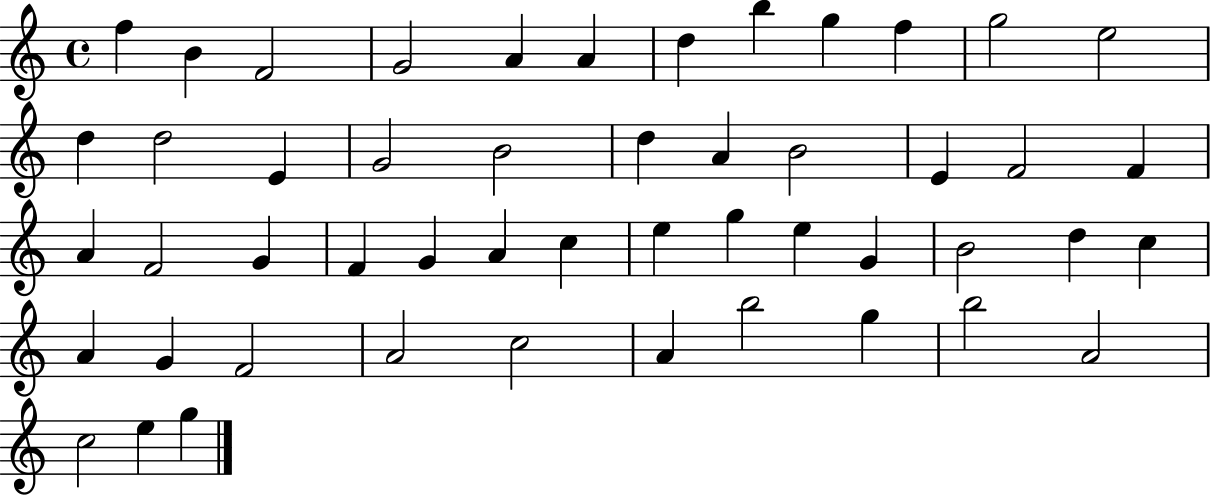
{
  \clef treble
  \time 4/4
  \defaultTimeSignature
  \key c \major
  f''4 b'4 f'2 | g'2 a'4 a'4 | d''4 b''4 g''4 f''4 | g''2 e''2 | \break d''4 d''2 e'4 | g'2 b'2 | d''4 a'4 b'2 | e'4 f'2 f'4 | \break a'4 f'2 g'4 | f'4 g'4 a'4 c''4 | e''4 g''4 e''4 g'4 | b'2 d''4 c''4 | \break a'4 g'4 f'2 | a'2 c''2 | a'4 b''2 g''4 | b''2 a'2 | \break c''2 e''4 g''4 | \bar "|."
}